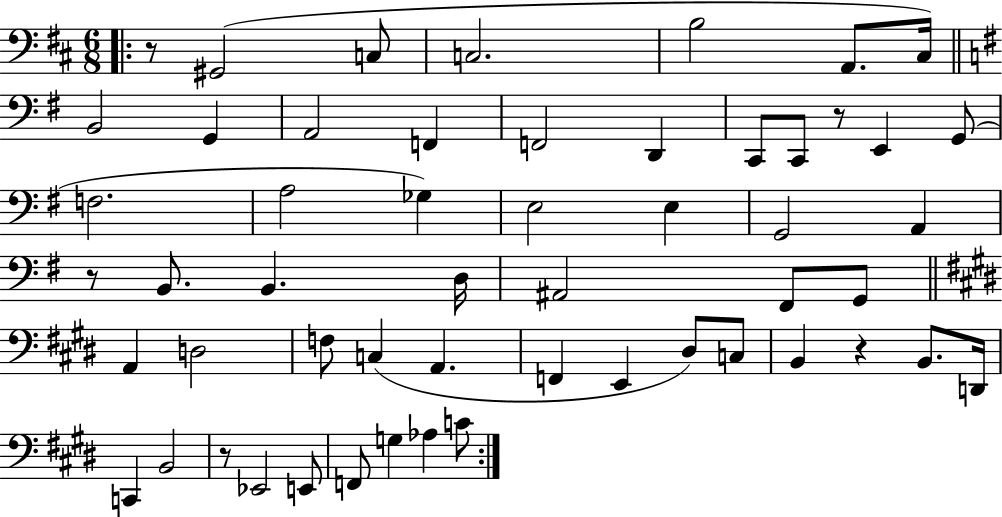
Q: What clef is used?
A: bass